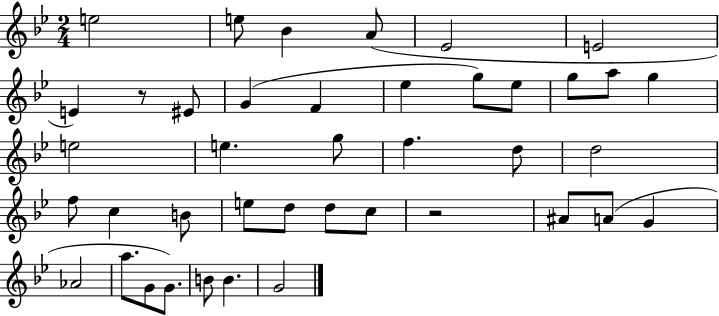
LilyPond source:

{
  \clef treble
  \numericTimeSignature
  \time 2/4
  \key bes \major
  e''2 | e''8 bes'4 a'8( | ees'2 | e'2 | \break e'4) r8 eis'8 | g'4( f'4 | ees''4 g''8) ees''8 | g''8 a''8 g''4 | \break e''2 | e''4. g''8 | f''4. d''8 | d''2 | \break f''8 c''4 b'8 | e''8 d''8 d''8 c''8 | r2 | ais'8 a'8( g'4 | \break aes'2 | a''8. g'8 g'8.) | b'8 b'4. | g'2 | \break \bar "|."
}